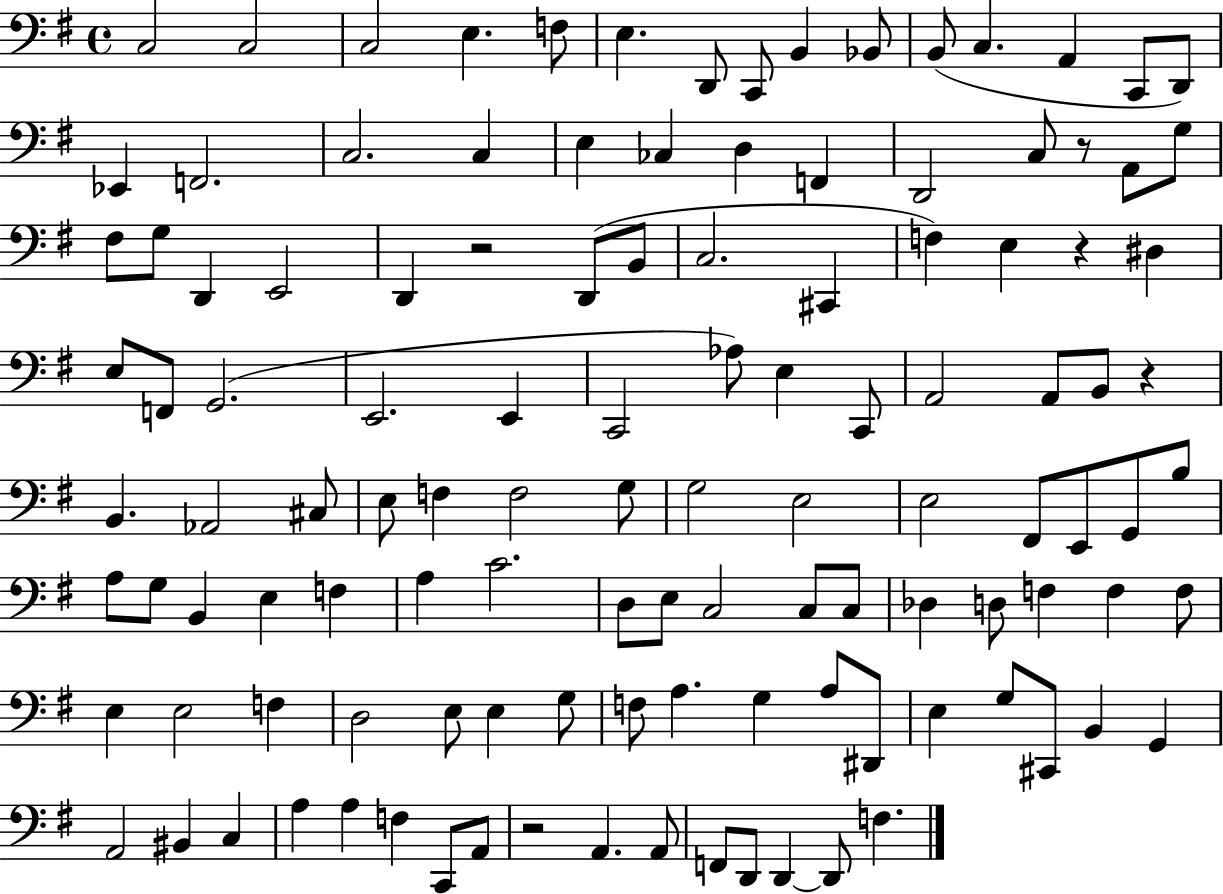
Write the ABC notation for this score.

X:1
T:
M:C
L:1/8
K:G clef=bass
C,4 C,4 | C,4 E,3 =F, | E,3 D,, C,, B,,2 _B,, | (B,, C,3 A,,2 C,, D,,) |
_E,,2 =F,,6 | C,6 C,2 | E,2 _C,2 D,2 =F,,2 | D,,4 C, z A,, G, |
F, G, D,,2 E,,4 | D,,2 z4 (D,, B,, | C,6 ^C,,2 | =F,2) E,2 z2 ^D,2 |
E, =F,, (G,,6 | E,,6 E,,2 | C,,4 _A,) E,2 C,, | A,,4 A,, B,, z2 |
B,,3 _A,,4 ^C, | E, =F,2 =F,4 G, | G,4 E,4 | E,4 F,, E,, G,, B, |
A, G, B,,2 E,2 =F,2 | A,2 C6 | D, E, C,4 C, C, | _D,2 =D, =F,2 =F,2 =F, |
E,2 E,4 =F,2 | D,4 E, E,2 G, | =F, A,3 G,2 A, ^D,, | E,2 G, ^C,, B,,2 G,,2 |
A,,4 ^B,,2 C,2 | A,2 A,2 =F,2 C,, A,, | z4 A,,3 A,, | =F,, D,, D,,2- D,, =F,3 |]